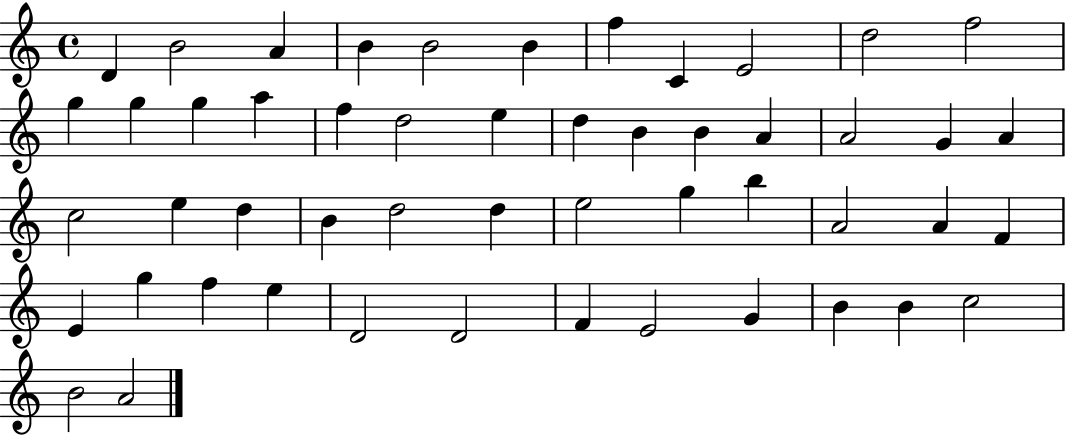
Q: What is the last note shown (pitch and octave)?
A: A4